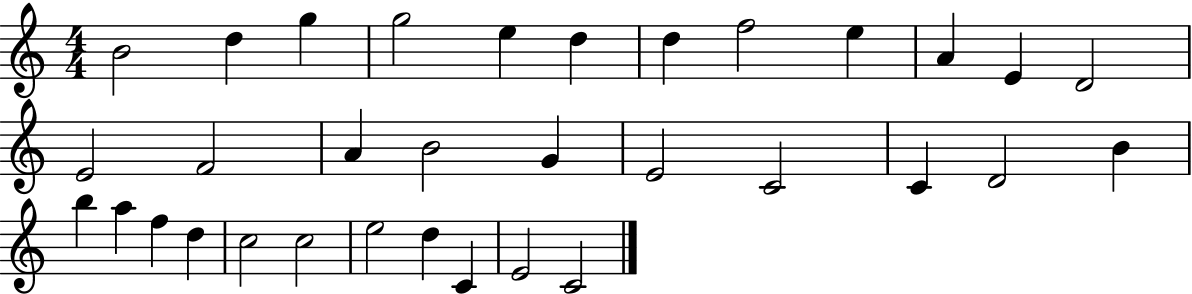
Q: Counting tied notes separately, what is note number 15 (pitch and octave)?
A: A4